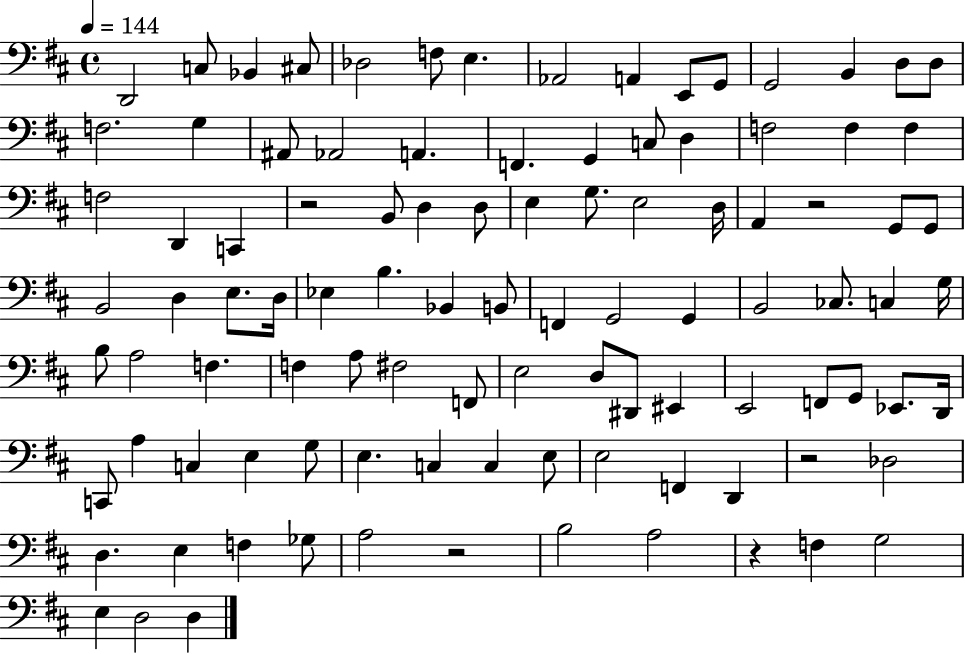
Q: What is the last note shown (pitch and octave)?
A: D3